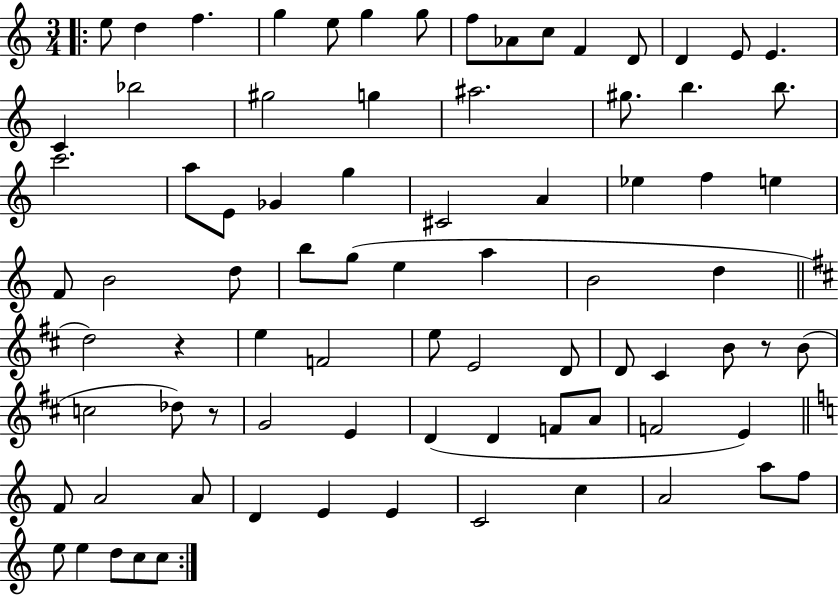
{
  \clef treble
  \numericTimeSignature
  \time 3/4
  \key c \major
  \repeat volta 2 { \bar ".|:" e''8 d''4 f''4. | g''4 e''8 g''4 g''8 | f''8 aes'8 c''8 f'4 d'8 | d'4 e'8 e'4. | \break c'4 bes''2 | gis''2 g''4 | ais''2. | gis''8. b''4. b''8. | \break c'''2. | a''8 e'8 ges'4 g''4 | cis'2 a'4 | ees''4 f''4 e''4 | \break f'8 b'2 d''8 | b''8 g''8( e''4 a''4 | b'2 d''4 | \bar "||" \break \key d \major d''2) r4 | e''4 f'2 | e''8 e'2 d'8 | d'8 cis'4 b'8 r8 b'8( | \break c''2 des''8) r8 | g'2 e'4 | d'4( d'4 f'8 a'8 | f'2 e'4) | \break \bar "||" \break \key c \major f'8 a'2 a'8 | d'4 e'4 e'4 | c'2 c''4 | a'2 a''8 f''8 | \break e''8 e''4 d''8 c''8 c''8 | }
}